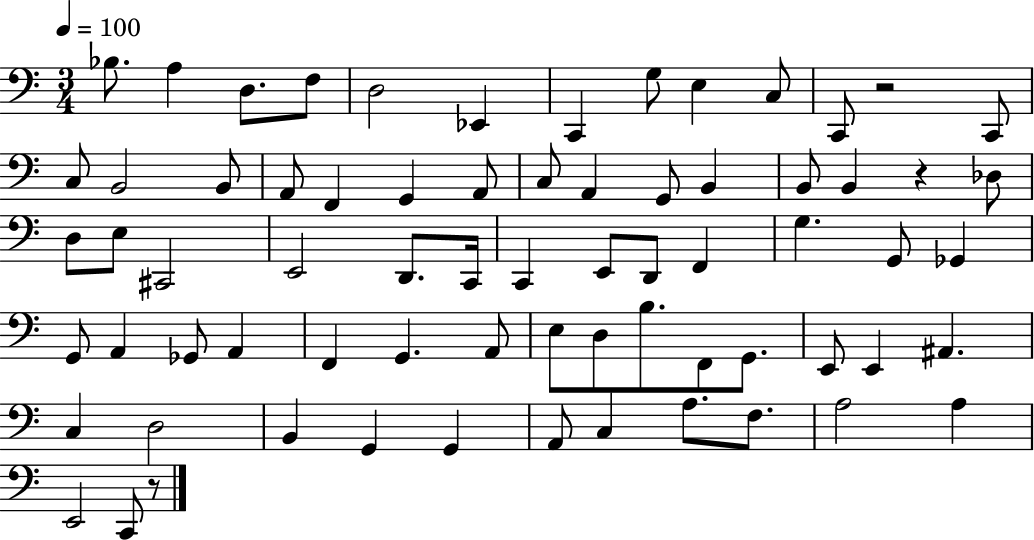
Bb3/e. A3/q D3/e. F3/e D3/h Eb2/q C2/q G3/e E3/q C3/e C2/e R/h C2/e C3/e B2/h B2/e A2/e F2/q G2/q A2/e C3/e A2/q G2/e B2/q B2/e B2/q R/q Db3/e D3/e E3/e C#2/h E2/h D2/e. C2/s C2/q E2/e D2/e F2/q G3/q. G2/e Gb2/q G2/e A2/q Gb2/e A2/q F2/q G2/q. A2/e E3/e D3/e B3/e. F2/e G2/e. E2/e E2/q A#2/q. C3/q D3/h B2/q G2/q G2/q A2/e C3/q A3/e. F3/e. A3/h A3/q E2/h C2/e R/e